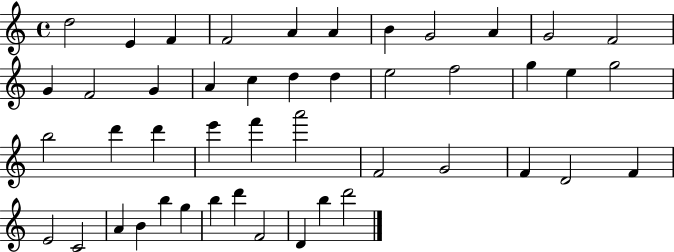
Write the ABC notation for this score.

X:1
T:
M:C
L:1/8
K:C
d4 E2 F2 | F4 A2 A2 | B2 G4 A2 | G4 F4 |
G2 F4 G2 | A2 c2 d2 d2 | e4 f4 | g2 e2 g4 |
b4 d'2 d'2 | e'2 f'2 a'4 | F4 G4 | F2 D4 F2 |
E4 C4 | A2 B2 b2 g2 | b2 d'2 F4 | D2 b2 d'4 |]